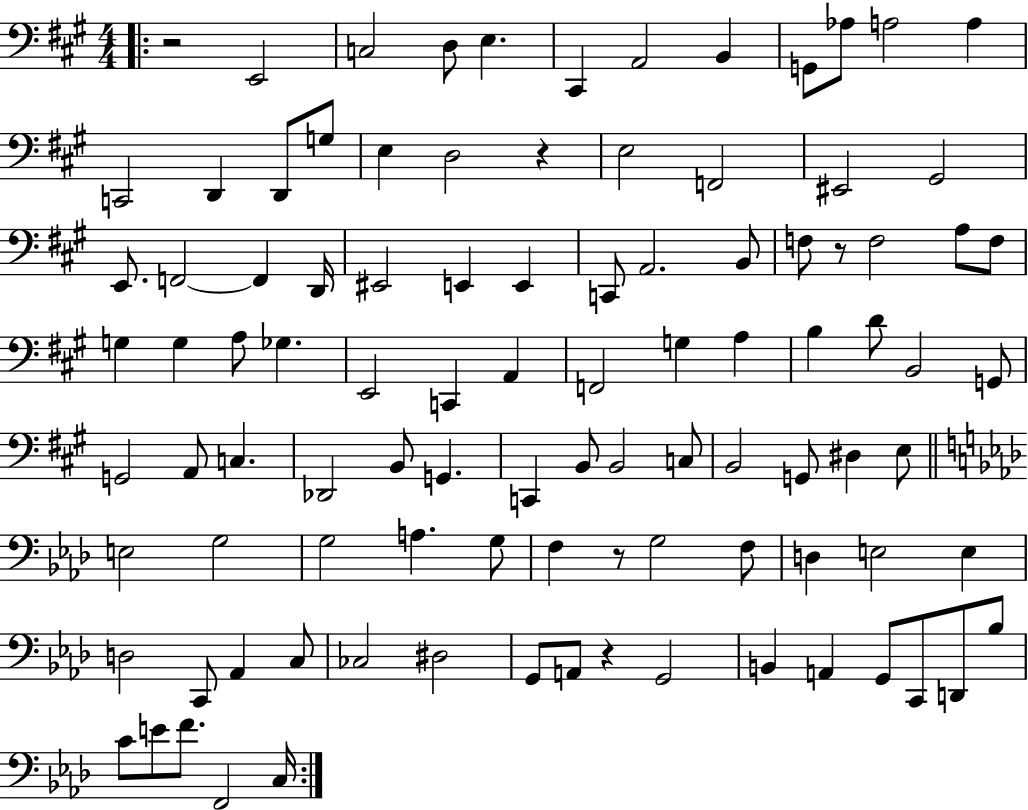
{
  \clef bass
  \numericTimeSignature
  \time 4/4
  \key a \major
  \repeat volta 2 { \bar ".|:" r2 e,2 | c2 d8 e4. | cis,4 a,2 b,4 | g,8 aes8 a2 a4 | \break c,2 d,4 d,8 g8 | e4 d2 r4 | e2 f,2 | eis,2 gis,2 | \break e,8. f,2~ f,4 d,16 | eis,2 e,4 e,4 | c,8 a,2. b,8 | f8 r8 f2 a8 f8 | \break g4 g4 a8 ges4. | e,2 c,4 a,4 | f,2 g4 a4 | b4 d'8 b,2 g,8 | \break g,2 a,8 c4. | des,2 b,8 g,4. | c,4 b,8 b,2 c8 | b,2 g,8 dis4 e8 | \break \bar "||" \break \key aes \major e2 g2 | g2 a4. g8 | f4 r8 g2 f8 | d4 e2 e4 | \break d2 c,8 aes,4 c8 | ces2 dis2 | g,8 a,8 r4 g,2 | b,4 a,4 g,8 c,8 d,8 bes8 | \break c'8 e'8 f'8. f,2 c16 | }
}